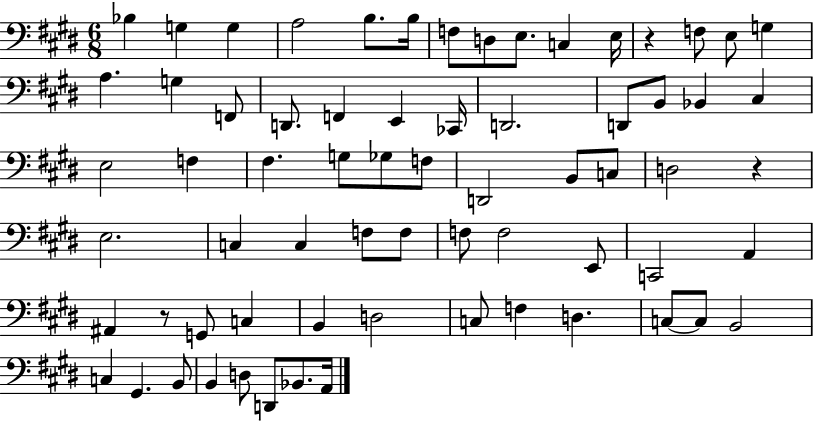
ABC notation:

X:1
T:
M:6/8
L:1/8
K:E clef=bass
_B,2 =G,2 =G,2 | A,4 B,3/2 B,/2 | =F, =D, E,3/2 =C,2 E,/2 | z2 =F, E, =G,2 |
A,3 =G,2 =F,, | =D,,3/2 =F,,2 E,,2 _C,,/2 | =D,,6 | =D,, B,, _B,,2 C,2 |
E,4 =F,2 | F,3 =G, _G, =F, | =D,,4 B,, =C, | =D,4 z2 |
E,6 | =C,2 =C,2 =F, =F, | =F, =F,4 E,, | =C,,4 A,,2 |
^A,,2 z =G,, =C,2 | B,,2 =D,4 | =C, =F,2 =D,3 | =C,- =C, B,,4 |
=C,2 G,,3 B,, | B,,2 =D, =D,, _B,,3/2 A,,/2 |]